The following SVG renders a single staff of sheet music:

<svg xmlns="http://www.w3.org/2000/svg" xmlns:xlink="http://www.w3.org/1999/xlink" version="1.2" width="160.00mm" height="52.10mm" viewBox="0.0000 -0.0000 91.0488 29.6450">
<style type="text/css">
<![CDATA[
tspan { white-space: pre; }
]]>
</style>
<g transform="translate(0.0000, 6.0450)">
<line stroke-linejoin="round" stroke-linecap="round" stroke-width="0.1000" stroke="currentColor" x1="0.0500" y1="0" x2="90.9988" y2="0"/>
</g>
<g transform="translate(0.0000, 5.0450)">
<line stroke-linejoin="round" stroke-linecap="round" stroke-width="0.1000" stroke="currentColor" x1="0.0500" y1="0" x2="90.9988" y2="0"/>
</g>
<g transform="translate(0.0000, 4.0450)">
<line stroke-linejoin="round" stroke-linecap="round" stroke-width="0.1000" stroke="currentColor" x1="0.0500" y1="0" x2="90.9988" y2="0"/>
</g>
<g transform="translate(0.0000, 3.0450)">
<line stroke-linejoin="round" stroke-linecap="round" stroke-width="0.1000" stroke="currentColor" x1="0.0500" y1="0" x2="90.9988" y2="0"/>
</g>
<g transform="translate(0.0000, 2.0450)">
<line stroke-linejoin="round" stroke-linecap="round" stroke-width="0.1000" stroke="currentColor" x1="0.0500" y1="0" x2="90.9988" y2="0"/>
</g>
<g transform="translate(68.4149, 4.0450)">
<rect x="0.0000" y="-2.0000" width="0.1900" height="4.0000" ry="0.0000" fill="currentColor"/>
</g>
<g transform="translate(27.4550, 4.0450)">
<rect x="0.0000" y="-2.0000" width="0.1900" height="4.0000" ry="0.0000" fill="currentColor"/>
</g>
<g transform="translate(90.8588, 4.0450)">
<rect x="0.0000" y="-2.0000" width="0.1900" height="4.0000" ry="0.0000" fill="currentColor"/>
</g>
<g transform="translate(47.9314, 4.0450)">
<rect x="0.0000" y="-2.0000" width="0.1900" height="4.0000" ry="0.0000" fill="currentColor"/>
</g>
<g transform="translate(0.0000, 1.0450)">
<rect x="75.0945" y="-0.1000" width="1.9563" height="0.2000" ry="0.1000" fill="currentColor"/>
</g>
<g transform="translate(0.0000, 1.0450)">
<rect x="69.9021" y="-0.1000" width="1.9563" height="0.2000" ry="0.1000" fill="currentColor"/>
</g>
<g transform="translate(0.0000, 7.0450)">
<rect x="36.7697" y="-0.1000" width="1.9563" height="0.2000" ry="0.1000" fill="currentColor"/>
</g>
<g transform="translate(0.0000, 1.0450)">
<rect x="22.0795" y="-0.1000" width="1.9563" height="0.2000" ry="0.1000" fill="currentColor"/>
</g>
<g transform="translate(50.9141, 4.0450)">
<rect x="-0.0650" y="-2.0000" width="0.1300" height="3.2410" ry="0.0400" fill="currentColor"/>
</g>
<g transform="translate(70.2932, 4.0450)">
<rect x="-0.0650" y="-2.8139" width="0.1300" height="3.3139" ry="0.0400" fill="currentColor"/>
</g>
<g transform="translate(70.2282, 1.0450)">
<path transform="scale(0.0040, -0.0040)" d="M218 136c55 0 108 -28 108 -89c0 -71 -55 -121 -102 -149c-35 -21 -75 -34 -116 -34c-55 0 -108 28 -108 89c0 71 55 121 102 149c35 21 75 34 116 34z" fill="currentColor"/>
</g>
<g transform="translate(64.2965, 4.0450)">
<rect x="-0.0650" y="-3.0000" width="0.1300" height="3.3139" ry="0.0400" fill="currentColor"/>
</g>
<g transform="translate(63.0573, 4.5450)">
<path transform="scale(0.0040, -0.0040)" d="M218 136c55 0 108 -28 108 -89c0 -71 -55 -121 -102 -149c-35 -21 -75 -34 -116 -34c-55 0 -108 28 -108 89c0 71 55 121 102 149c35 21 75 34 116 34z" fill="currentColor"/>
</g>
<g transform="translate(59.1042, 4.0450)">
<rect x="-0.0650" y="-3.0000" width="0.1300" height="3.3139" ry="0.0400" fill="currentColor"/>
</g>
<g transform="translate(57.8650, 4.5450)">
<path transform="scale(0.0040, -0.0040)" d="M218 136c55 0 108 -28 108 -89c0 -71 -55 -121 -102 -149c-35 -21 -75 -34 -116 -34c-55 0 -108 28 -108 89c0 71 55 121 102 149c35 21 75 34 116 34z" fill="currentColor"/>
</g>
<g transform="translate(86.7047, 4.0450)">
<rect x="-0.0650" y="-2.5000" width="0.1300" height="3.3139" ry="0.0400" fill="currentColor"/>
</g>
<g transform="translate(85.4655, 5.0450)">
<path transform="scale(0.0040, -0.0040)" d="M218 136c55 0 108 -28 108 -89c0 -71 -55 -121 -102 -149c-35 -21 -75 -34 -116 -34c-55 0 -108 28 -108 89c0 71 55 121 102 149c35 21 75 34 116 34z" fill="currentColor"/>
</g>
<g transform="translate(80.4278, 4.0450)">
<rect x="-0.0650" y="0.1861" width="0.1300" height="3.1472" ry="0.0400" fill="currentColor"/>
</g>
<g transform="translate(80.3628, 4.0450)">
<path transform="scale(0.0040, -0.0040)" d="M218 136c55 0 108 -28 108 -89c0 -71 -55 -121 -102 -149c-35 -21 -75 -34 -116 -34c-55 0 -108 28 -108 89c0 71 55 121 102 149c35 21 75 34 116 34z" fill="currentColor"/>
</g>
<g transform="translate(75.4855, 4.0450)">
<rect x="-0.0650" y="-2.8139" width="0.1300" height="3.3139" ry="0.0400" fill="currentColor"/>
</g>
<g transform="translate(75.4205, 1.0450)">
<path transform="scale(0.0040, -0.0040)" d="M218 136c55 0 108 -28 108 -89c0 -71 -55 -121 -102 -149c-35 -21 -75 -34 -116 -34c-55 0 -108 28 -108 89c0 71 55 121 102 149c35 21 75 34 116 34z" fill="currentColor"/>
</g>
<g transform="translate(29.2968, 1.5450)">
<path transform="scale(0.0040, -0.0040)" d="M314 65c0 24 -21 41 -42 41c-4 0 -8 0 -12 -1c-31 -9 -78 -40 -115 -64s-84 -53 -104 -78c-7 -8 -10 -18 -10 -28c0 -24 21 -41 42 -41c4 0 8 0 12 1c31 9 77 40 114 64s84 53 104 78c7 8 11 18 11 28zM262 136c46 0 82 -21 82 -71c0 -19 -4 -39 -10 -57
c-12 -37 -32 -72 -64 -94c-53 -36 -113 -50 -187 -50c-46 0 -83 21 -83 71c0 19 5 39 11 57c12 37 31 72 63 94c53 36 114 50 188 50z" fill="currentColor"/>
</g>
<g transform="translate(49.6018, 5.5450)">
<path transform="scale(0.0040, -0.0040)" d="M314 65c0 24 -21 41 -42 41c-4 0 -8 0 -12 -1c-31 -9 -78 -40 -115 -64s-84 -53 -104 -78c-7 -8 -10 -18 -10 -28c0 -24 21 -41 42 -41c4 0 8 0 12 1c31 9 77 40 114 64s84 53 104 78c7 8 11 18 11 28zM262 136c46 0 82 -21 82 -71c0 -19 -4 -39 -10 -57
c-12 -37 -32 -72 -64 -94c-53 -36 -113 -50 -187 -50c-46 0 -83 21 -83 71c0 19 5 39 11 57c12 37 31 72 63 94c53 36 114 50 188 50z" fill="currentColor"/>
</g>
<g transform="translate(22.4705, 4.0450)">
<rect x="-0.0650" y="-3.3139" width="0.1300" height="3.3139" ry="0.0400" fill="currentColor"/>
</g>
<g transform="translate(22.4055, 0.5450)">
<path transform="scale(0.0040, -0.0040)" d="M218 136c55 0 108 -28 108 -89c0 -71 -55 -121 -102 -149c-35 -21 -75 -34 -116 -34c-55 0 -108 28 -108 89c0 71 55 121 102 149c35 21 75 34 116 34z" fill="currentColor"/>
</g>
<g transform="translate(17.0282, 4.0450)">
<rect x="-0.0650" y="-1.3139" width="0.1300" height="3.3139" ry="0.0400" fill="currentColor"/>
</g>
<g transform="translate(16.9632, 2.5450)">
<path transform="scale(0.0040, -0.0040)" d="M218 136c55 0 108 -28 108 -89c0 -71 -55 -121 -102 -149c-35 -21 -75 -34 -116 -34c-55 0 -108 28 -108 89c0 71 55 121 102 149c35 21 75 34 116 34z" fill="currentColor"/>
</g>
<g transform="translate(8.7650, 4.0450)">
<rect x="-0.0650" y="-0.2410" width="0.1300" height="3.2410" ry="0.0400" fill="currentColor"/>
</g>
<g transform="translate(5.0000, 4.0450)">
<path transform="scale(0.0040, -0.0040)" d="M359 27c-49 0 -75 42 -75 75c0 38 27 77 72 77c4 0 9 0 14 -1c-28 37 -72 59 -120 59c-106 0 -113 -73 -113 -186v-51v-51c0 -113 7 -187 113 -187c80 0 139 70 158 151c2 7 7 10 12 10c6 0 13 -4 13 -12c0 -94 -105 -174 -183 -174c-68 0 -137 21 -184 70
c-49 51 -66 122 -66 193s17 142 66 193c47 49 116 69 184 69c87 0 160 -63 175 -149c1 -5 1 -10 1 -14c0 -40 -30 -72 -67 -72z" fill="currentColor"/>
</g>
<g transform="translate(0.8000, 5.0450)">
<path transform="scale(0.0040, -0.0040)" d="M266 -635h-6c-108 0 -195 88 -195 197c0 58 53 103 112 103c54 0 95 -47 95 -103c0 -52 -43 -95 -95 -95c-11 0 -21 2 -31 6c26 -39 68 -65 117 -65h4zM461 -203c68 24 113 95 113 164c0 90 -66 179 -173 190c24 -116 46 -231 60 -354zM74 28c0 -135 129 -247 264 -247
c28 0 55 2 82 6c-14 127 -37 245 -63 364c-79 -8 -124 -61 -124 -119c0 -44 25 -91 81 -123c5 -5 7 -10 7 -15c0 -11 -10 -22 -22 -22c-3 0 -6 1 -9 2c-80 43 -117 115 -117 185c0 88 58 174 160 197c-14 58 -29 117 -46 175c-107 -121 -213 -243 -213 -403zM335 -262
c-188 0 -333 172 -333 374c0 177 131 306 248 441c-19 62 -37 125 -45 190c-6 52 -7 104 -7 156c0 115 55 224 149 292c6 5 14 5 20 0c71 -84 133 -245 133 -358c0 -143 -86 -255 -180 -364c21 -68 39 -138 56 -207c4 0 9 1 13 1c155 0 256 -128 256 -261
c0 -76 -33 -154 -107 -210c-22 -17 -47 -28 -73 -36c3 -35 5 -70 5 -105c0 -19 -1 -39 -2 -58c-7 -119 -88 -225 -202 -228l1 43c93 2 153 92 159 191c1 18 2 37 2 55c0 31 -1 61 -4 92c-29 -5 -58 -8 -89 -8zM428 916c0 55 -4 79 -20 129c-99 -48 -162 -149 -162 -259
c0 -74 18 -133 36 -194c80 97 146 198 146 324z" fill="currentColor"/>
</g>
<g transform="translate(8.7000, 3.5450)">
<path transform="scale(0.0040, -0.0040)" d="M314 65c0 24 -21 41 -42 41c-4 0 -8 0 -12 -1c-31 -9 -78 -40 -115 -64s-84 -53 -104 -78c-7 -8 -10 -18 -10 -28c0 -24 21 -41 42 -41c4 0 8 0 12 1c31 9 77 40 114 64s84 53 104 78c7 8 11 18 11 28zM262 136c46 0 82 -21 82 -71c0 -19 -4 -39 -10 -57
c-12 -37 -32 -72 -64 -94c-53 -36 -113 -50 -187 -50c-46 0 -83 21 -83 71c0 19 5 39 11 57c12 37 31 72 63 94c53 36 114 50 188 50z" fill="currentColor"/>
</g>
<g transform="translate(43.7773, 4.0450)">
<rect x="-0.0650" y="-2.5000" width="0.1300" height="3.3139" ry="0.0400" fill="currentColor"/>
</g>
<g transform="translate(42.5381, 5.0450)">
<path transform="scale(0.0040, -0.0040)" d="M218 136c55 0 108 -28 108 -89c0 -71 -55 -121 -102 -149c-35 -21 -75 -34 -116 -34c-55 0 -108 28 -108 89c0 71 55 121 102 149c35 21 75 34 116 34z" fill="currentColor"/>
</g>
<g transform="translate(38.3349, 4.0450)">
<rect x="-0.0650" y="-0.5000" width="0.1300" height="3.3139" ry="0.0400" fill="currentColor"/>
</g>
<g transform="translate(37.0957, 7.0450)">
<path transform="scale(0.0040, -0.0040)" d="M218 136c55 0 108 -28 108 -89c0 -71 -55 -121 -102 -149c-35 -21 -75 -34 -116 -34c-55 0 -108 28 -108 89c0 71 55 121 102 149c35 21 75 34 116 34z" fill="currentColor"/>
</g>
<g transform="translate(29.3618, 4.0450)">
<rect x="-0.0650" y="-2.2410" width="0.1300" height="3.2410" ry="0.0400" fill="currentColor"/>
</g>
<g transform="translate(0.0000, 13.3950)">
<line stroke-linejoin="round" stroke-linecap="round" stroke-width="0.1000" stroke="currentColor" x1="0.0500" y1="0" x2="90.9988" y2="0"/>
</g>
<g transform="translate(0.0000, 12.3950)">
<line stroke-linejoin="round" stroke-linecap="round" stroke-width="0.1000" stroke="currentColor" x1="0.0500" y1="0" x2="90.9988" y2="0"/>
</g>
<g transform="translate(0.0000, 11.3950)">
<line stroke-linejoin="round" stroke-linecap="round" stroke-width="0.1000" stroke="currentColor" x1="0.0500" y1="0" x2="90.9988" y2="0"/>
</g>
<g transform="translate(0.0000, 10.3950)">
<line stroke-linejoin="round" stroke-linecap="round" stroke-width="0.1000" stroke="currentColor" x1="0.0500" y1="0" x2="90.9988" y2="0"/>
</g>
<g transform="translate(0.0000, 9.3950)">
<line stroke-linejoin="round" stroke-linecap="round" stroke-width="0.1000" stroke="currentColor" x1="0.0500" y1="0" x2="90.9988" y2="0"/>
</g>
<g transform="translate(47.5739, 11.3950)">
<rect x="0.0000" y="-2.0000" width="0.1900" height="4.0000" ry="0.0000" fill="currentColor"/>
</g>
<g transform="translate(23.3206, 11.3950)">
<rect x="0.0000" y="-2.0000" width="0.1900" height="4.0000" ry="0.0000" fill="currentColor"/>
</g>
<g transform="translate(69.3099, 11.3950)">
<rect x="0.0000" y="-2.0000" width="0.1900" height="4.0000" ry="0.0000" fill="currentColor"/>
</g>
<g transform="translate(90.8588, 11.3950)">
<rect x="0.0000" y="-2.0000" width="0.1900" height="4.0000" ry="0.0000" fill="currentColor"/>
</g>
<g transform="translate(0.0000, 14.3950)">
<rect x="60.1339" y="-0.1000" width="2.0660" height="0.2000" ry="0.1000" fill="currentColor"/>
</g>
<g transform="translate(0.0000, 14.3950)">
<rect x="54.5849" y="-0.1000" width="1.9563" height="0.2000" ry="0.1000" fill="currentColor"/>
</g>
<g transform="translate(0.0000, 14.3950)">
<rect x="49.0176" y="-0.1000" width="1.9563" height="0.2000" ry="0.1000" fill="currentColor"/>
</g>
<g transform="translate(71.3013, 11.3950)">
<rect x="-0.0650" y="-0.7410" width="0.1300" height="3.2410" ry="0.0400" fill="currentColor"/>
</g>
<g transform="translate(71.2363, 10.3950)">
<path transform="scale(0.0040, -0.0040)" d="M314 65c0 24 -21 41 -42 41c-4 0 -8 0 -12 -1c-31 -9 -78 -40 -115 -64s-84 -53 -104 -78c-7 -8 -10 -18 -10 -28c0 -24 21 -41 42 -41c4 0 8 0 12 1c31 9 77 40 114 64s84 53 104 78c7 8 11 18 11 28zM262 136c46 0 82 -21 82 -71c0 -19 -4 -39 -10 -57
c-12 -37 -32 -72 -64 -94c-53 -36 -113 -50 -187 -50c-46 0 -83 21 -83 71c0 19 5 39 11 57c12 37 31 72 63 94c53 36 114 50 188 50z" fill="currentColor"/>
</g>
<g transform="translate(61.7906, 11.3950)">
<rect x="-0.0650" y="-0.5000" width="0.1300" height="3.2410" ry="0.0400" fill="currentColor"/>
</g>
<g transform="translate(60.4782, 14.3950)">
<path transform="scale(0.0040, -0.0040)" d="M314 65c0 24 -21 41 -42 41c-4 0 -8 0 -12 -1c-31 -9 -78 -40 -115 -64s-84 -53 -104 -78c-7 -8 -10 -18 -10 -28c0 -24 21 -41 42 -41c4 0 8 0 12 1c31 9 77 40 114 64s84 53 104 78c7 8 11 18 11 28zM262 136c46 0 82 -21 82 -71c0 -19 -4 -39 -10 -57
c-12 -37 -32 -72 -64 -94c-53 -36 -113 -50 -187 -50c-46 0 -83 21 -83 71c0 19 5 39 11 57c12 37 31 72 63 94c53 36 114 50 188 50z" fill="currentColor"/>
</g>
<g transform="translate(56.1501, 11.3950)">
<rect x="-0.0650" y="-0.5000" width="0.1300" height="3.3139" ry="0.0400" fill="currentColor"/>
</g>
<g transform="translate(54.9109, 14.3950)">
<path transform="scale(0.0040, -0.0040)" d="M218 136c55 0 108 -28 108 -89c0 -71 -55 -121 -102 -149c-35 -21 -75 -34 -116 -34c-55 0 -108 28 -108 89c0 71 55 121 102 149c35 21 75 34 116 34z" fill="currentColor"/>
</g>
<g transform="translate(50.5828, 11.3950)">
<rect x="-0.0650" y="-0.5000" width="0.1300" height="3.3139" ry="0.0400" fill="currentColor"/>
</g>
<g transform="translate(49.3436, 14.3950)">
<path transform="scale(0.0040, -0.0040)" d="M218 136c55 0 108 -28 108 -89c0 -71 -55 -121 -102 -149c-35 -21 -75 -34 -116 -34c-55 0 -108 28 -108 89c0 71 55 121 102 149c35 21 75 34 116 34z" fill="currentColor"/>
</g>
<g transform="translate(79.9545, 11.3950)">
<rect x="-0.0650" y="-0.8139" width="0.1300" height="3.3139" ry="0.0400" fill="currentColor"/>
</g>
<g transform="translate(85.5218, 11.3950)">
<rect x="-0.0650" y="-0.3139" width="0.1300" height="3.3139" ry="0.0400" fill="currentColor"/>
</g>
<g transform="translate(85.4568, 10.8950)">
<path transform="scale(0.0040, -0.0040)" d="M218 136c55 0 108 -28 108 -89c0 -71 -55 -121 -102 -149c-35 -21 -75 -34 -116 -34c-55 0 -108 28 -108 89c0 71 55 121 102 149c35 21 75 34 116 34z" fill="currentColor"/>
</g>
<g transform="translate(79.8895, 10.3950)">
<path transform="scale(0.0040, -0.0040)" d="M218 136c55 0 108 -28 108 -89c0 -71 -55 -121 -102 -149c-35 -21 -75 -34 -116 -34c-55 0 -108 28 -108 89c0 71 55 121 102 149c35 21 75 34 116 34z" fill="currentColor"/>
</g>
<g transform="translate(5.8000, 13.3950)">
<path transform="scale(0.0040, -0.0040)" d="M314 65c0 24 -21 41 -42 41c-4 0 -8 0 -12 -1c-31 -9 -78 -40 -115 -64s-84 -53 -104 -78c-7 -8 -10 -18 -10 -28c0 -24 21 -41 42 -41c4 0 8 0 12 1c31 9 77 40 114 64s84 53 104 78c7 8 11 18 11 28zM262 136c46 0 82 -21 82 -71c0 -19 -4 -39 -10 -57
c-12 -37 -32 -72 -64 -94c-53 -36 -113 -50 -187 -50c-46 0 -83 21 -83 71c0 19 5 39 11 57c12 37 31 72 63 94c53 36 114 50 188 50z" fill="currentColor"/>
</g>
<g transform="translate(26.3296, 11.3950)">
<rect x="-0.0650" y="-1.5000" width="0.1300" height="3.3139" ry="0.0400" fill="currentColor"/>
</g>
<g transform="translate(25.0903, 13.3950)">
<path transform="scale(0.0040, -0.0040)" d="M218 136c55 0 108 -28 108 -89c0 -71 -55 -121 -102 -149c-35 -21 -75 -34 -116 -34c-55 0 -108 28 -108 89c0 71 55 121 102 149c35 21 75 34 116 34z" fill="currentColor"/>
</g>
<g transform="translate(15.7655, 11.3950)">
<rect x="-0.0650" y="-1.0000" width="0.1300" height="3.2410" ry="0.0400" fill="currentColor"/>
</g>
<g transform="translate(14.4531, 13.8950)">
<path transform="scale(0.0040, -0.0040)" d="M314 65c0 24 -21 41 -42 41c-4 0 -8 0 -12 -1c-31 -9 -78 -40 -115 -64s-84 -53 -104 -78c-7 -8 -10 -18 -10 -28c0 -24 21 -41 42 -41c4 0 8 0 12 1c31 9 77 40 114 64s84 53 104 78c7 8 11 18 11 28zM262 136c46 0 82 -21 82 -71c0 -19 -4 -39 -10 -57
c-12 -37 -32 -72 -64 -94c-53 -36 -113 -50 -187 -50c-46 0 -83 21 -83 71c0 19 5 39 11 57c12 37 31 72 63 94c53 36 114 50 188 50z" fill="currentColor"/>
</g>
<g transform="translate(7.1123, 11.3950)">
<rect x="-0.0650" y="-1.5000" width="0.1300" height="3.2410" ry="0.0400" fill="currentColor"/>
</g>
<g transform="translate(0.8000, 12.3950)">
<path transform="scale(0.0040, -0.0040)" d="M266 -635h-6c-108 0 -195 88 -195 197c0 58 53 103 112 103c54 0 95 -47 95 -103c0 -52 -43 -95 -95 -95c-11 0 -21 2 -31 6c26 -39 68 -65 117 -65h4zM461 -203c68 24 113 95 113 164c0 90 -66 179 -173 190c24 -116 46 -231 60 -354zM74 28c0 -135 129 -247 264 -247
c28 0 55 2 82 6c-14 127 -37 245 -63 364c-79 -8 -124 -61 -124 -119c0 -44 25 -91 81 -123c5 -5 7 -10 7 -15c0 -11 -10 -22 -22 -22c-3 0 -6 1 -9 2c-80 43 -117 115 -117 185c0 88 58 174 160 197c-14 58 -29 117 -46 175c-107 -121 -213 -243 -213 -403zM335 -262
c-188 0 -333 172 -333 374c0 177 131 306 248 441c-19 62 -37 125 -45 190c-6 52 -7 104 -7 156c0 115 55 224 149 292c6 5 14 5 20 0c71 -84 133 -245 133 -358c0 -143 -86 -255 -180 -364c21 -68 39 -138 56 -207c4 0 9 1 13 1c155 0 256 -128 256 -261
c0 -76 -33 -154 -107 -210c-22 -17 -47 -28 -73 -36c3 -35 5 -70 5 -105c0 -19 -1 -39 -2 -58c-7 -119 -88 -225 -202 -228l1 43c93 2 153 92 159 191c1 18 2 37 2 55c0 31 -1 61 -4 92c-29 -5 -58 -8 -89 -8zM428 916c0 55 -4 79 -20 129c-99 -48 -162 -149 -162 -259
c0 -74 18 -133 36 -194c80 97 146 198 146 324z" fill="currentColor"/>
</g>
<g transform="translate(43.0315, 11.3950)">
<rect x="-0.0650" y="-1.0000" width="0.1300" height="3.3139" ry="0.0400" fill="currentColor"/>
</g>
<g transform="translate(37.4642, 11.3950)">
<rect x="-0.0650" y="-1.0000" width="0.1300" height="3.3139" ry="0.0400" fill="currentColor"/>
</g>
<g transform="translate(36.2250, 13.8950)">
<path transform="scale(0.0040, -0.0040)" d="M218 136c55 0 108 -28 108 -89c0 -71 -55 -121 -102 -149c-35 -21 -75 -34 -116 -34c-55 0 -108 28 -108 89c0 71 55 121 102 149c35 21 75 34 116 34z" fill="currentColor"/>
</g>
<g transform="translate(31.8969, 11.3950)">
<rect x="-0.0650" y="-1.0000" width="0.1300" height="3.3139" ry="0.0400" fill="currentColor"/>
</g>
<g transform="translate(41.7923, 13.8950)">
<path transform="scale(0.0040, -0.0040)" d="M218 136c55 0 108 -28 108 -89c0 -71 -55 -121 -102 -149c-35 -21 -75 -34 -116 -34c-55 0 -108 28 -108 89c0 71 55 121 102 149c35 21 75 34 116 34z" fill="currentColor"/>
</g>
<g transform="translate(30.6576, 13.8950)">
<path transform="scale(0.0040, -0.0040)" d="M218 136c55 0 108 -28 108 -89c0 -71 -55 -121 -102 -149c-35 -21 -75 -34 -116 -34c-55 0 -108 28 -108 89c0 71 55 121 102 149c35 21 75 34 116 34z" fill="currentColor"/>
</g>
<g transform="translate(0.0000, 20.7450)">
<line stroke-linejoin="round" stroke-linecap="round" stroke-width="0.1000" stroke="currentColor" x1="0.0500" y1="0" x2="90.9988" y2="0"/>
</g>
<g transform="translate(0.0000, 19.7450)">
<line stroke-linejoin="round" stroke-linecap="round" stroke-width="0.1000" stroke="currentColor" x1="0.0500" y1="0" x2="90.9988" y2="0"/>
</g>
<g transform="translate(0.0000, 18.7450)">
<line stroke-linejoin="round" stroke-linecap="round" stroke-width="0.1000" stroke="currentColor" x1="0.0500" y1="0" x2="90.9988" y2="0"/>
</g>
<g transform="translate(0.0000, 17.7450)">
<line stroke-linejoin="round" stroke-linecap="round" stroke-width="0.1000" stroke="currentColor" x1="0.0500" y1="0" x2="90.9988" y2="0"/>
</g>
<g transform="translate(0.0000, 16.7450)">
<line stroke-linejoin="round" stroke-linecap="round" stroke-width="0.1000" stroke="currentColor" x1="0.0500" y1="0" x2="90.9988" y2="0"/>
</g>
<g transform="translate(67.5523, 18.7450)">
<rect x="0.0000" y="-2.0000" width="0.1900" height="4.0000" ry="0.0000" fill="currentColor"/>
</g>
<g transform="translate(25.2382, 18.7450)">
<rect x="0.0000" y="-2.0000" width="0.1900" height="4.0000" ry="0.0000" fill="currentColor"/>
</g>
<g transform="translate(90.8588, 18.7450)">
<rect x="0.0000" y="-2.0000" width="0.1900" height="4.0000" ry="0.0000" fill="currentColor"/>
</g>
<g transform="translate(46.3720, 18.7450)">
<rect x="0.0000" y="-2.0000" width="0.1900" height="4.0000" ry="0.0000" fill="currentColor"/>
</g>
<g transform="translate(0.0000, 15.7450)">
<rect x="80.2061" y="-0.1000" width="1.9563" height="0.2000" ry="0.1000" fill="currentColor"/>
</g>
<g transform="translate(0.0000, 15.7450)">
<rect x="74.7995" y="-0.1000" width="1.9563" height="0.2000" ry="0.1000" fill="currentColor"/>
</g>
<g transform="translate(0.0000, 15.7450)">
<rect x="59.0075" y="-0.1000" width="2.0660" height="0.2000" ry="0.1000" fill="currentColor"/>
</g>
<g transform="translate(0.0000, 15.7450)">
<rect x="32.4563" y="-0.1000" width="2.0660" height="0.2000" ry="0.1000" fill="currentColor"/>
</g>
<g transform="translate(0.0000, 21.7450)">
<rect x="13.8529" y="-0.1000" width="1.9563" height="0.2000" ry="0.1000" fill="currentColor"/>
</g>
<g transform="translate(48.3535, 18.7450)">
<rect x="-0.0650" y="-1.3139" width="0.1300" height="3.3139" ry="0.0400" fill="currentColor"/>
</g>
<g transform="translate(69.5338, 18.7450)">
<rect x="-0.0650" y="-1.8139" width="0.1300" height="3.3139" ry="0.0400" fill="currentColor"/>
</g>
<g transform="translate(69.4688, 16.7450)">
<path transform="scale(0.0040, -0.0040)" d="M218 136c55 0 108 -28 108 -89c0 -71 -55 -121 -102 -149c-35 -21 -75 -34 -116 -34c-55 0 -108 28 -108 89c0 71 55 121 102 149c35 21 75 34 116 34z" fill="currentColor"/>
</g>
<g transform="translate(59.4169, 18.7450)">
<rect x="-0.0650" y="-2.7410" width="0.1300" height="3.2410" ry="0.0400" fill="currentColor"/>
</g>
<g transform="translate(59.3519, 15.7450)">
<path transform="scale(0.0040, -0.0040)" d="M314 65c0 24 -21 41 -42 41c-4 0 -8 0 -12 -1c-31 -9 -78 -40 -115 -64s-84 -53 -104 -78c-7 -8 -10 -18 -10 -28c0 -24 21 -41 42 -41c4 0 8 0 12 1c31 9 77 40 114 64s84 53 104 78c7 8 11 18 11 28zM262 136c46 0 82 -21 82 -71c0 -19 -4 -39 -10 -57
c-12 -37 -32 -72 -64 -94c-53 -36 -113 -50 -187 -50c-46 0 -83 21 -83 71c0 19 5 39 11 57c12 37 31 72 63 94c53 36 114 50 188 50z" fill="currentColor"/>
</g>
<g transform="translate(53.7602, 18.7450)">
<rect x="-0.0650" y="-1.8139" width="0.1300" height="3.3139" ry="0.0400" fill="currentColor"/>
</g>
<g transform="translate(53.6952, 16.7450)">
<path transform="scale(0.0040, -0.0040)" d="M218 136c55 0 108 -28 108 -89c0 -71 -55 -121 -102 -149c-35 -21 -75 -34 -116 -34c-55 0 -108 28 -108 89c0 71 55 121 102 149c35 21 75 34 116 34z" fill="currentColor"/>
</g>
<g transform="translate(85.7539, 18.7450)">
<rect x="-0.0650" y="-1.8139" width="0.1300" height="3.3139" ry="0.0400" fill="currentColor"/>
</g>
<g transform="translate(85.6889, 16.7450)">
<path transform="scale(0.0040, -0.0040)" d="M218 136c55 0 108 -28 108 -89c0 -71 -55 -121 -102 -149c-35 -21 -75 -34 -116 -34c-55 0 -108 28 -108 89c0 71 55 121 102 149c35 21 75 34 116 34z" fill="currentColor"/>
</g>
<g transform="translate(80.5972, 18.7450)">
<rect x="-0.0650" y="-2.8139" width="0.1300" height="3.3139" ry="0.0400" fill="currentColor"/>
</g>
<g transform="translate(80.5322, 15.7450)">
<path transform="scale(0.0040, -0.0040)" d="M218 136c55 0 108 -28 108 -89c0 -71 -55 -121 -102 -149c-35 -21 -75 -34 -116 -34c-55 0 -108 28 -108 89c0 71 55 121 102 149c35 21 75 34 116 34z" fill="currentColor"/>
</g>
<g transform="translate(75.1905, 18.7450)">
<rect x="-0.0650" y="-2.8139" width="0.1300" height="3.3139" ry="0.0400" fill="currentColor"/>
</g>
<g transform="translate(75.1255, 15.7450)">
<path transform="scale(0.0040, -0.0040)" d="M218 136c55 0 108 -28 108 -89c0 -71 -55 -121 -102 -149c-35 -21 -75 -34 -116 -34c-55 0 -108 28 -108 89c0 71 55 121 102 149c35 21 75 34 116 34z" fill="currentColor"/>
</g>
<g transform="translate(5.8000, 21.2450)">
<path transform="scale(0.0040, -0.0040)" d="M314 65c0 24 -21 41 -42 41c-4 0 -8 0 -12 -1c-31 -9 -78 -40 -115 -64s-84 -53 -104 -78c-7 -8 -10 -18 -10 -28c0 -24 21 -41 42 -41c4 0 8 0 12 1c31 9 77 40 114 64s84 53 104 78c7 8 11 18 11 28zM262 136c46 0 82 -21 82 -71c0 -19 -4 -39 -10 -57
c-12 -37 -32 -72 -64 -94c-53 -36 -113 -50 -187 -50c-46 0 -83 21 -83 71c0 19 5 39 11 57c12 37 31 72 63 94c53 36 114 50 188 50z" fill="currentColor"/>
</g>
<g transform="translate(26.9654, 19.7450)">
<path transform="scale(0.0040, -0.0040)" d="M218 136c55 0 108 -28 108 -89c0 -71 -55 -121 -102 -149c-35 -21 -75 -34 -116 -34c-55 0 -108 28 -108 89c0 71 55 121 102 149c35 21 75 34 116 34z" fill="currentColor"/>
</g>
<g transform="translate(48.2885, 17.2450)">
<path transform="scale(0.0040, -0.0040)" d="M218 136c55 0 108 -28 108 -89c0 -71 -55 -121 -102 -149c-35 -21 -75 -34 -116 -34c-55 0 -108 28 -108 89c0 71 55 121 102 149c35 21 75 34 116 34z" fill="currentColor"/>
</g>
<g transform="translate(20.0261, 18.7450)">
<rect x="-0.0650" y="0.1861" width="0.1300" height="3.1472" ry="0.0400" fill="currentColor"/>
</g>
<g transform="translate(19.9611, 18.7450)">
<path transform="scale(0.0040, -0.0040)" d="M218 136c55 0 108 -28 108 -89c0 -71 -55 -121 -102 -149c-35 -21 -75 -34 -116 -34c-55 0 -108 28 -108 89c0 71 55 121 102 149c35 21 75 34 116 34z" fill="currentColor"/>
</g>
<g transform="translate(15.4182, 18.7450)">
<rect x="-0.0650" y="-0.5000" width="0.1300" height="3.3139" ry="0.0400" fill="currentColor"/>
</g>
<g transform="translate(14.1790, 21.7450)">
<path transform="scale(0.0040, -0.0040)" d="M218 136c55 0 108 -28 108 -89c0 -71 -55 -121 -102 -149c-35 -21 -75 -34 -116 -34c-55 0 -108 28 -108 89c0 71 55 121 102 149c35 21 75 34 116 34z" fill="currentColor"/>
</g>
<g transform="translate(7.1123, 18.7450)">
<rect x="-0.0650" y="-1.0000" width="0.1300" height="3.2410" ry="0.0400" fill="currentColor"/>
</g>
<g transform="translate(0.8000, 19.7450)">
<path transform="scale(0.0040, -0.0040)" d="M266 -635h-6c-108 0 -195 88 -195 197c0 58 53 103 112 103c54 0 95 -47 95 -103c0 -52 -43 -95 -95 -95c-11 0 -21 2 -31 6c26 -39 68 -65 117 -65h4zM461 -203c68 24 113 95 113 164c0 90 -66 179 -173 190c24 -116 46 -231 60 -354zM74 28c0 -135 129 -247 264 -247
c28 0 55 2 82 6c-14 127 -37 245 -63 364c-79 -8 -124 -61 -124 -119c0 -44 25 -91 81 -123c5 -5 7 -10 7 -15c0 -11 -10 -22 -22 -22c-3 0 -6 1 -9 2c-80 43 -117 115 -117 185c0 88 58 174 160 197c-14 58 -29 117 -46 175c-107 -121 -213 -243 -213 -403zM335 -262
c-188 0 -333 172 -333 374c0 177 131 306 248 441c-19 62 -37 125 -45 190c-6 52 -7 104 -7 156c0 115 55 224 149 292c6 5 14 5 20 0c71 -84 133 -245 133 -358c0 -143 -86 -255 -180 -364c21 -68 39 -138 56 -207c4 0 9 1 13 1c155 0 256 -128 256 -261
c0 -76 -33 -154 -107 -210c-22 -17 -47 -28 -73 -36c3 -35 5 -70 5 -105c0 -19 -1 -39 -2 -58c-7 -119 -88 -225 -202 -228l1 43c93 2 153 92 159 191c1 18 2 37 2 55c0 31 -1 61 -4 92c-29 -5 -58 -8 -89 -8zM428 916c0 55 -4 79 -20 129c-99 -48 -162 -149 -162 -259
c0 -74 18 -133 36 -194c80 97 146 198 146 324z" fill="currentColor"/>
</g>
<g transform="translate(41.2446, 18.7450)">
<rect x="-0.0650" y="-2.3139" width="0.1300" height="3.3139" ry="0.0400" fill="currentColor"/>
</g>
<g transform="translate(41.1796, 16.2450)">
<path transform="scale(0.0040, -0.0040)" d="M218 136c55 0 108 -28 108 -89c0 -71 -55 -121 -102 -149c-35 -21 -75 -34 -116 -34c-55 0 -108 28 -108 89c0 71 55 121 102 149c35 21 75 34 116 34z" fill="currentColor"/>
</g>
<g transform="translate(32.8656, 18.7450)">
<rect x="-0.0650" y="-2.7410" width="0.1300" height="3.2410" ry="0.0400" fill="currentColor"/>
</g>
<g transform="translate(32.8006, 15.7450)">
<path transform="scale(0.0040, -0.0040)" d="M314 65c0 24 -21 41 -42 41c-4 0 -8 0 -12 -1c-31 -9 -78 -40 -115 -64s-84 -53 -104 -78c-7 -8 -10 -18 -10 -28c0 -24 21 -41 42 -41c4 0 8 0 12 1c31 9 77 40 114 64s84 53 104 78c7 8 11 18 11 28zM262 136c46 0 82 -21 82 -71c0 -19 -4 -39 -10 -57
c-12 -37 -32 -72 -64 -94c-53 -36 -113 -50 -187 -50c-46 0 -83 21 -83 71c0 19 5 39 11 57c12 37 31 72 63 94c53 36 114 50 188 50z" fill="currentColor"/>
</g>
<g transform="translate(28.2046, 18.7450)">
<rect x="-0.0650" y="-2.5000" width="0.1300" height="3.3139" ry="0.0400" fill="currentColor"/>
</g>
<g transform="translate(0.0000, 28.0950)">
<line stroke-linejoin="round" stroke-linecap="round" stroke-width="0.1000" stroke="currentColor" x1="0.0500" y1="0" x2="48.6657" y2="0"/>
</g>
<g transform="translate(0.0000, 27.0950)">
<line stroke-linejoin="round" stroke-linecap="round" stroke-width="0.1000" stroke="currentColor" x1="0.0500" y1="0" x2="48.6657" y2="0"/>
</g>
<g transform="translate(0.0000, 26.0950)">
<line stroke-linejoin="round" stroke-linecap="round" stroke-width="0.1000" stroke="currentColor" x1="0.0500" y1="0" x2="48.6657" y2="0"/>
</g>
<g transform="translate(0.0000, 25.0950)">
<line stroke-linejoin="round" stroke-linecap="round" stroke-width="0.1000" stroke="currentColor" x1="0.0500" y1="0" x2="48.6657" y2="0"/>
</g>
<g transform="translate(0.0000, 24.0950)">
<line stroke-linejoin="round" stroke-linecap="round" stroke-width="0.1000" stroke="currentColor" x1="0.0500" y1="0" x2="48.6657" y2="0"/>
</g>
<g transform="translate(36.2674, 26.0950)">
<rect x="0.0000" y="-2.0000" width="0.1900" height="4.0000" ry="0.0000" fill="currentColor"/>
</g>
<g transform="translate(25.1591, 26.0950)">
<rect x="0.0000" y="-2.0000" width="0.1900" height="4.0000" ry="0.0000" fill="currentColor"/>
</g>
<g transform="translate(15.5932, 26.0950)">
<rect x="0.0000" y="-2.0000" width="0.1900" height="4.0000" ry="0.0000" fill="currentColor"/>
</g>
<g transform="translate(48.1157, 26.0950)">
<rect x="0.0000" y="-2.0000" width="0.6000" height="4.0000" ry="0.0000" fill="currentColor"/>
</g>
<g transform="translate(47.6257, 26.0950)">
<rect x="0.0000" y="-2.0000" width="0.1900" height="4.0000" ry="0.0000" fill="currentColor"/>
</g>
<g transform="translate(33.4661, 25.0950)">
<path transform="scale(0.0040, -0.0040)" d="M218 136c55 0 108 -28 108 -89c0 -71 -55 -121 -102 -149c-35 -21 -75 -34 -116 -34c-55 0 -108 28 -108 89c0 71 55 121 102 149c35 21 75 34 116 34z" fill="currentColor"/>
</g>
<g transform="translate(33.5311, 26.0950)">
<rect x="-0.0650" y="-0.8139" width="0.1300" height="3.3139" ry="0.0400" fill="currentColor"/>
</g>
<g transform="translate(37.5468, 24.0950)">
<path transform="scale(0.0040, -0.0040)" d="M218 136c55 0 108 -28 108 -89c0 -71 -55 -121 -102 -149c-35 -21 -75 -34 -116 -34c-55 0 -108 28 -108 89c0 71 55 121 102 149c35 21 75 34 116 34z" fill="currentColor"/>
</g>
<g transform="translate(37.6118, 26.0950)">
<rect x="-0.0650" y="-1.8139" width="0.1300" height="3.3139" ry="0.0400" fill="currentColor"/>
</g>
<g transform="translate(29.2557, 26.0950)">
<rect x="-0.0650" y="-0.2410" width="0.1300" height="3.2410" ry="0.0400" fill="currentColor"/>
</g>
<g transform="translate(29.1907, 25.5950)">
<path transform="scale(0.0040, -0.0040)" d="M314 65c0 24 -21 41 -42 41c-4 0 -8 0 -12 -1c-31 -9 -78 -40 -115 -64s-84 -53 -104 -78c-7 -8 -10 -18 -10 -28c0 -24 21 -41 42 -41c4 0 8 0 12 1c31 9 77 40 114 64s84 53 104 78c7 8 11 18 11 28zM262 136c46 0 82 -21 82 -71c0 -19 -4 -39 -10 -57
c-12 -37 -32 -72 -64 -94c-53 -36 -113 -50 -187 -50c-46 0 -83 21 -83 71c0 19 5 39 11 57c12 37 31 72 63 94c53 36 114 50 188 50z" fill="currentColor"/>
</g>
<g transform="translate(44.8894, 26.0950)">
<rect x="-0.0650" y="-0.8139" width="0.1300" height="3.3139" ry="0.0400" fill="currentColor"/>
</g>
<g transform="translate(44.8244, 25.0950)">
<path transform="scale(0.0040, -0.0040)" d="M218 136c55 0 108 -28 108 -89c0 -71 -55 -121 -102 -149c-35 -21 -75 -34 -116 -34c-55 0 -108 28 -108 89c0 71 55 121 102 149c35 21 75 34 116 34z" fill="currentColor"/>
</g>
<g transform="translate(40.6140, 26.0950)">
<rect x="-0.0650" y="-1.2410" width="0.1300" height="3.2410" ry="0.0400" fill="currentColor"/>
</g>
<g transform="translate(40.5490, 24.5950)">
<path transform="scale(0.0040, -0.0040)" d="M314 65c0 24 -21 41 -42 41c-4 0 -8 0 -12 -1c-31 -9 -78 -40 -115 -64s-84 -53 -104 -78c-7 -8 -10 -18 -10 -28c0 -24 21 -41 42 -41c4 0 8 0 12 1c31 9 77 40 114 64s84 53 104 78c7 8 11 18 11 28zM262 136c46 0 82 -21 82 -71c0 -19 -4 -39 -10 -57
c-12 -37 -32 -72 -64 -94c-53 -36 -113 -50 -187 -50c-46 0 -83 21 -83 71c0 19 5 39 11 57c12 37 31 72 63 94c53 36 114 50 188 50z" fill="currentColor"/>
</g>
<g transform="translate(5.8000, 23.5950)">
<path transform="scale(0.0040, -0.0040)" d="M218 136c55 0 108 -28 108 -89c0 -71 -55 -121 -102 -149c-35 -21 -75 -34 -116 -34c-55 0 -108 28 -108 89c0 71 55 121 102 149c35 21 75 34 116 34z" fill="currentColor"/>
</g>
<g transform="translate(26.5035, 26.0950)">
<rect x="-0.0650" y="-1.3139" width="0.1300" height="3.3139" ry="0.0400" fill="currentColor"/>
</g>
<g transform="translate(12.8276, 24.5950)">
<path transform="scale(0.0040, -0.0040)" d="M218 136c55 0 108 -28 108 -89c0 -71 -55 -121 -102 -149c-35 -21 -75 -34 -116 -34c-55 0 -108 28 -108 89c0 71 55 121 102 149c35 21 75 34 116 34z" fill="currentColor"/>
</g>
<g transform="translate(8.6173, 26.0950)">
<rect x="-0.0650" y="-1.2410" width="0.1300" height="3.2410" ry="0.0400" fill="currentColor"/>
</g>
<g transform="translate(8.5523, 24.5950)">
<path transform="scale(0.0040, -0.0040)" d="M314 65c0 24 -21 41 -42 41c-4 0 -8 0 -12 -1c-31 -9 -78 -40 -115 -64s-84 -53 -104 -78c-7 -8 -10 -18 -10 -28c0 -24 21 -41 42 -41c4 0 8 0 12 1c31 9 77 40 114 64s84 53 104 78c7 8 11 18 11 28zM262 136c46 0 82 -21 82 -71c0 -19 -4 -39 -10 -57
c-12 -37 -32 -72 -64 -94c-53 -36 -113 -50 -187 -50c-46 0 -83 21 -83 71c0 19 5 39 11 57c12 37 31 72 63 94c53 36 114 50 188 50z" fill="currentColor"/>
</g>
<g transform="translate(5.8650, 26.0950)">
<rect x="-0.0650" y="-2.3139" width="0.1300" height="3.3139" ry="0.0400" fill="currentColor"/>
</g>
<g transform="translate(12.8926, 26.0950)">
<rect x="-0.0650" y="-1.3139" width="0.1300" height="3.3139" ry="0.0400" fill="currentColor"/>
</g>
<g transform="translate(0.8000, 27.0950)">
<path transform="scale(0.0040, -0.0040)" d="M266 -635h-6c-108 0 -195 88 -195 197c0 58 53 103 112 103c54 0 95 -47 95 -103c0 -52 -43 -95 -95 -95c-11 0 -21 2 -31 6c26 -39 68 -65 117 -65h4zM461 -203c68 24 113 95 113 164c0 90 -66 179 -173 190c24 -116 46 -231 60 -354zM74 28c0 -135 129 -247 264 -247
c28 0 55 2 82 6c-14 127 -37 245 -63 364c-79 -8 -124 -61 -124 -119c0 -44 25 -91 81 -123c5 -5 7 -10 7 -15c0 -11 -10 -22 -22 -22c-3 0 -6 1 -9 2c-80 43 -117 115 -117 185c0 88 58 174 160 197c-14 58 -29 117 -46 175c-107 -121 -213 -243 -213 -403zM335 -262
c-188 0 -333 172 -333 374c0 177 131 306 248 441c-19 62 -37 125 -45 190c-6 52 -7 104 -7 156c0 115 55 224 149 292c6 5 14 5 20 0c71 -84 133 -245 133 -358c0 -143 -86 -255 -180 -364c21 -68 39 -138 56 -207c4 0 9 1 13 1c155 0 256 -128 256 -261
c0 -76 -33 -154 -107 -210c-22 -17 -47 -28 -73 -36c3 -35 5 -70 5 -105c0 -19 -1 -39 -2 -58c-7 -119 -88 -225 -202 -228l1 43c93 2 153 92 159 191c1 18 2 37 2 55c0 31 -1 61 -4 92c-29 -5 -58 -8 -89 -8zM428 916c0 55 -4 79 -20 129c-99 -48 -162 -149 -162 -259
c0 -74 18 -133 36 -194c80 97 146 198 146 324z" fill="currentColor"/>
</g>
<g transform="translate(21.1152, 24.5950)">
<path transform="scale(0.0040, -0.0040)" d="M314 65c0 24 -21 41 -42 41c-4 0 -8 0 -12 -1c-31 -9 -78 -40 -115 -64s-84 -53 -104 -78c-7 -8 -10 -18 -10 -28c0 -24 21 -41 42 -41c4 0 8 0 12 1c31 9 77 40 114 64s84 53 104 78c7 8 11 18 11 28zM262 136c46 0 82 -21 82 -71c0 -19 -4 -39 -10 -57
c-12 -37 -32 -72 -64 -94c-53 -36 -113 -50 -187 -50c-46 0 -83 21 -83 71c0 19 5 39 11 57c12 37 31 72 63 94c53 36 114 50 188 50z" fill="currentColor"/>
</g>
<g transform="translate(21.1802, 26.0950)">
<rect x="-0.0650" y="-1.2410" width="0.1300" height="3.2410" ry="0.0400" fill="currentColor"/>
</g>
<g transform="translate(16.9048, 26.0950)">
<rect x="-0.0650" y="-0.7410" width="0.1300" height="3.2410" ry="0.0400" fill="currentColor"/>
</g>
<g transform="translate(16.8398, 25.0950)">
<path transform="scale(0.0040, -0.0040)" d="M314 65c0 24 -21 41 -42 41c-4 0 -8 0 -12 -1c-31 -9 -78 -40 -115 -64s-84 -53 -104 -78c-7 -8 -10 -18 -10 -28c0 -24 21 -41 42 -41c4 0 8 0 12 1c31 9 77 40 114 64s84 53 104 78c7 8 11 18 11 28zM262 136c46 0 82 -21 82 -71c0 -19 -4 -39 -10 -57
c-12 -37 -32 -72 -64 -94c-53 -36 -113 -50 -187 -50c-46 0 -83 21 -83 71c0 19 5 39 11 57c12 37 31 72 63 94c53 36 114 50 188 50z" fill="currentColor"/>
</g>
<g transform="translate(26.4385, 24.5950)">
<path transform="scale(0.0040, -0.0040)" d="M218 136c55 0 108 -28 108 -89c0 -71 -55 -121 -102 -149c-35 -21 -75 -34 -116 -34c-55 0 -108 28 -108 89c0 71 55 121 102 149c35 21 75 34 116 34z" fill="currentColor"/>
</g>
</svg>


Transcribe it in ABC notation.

X:1
T:
M:C
L:1/8
K:C
c4 e2 b2 | g4 C2 G2 | F4 A2 A2 | a2 a2 B2 G2 |
E4 D4 | E2 D2 D2 D2 | C2 C2 C4 | d4 d2 c2 |
D4 C2 B2 | G2 a4 g2 | e2 f2 a4 | f2 a2 a2 f2 |
g2 e4 e2 | d4 e4 | e2 c4 d2 | f2 e4 d2 |]